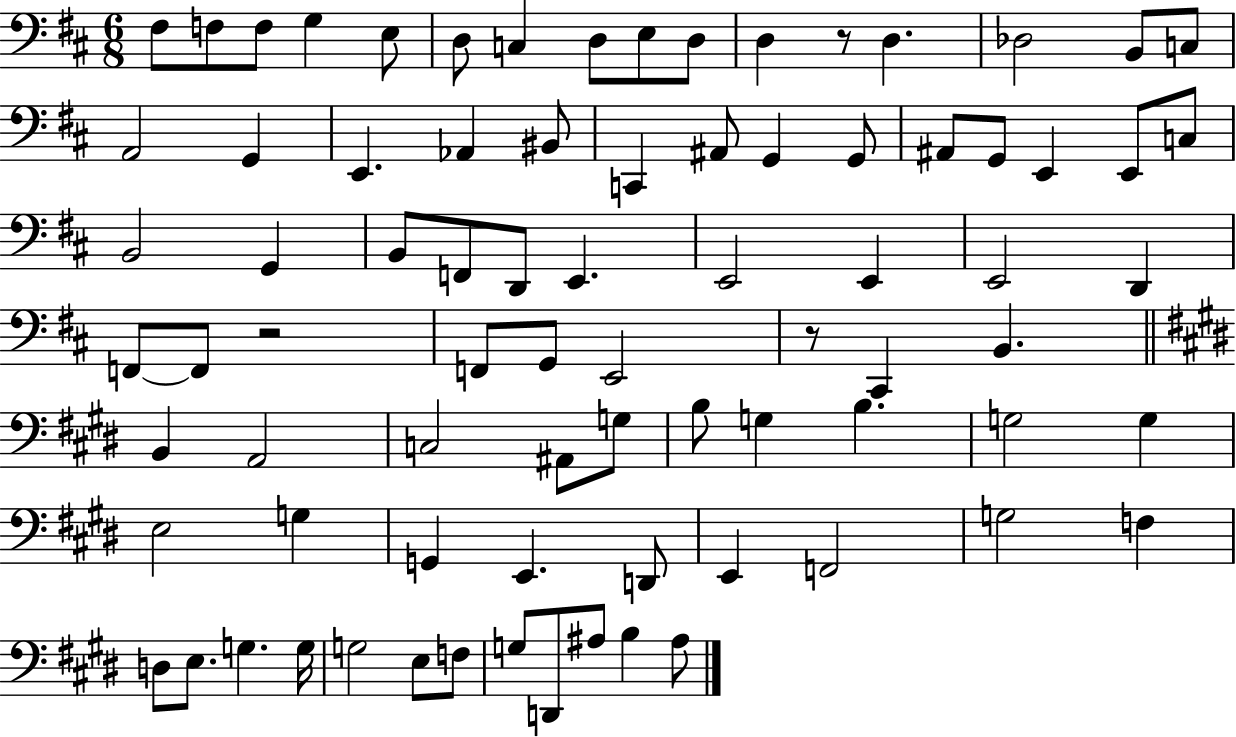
F#3/e F3/e F3/e G3/q E3/e D3/e C3/q D3/e E3/e D3/e D3/q R/e D3/q. Db3/h B2/e C3/e A2/h G2/q E2/q. Ab2/q B#2/e C2/q A#2/e G2/q G2/e A#2/e G2/e E2/q E2/e C3/e B2/h G2/q B2/e F2/e D2/e E2/q. E2/h E2/q E2/h D2/q F2/e F2/e R/h F2/e G2/e E2/h R/e C#2/q B2/q. B2/q A2/h C3/h A#2/e G3/e B3/e G3/q B3/q. G3/h G3/q E3/h G3/q G2/q E2/q. D2/e E2/q F2/h G3/h F3/q D3/e E3/e. G3/q. G3/s G3/h E3/e F3/e G3/e D2/e A#3/e B3/q A#3/e